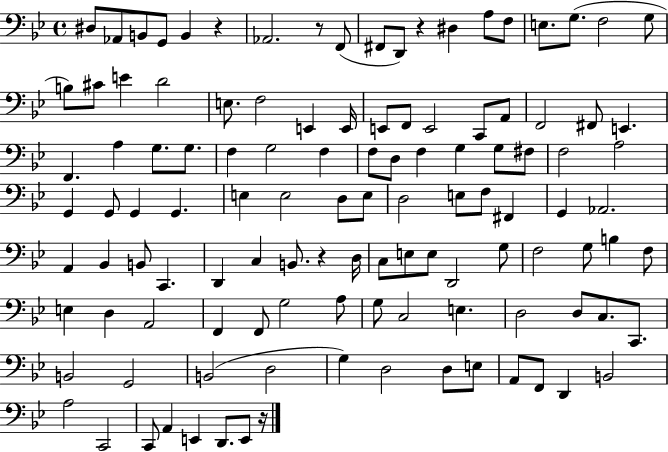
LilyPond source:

{
  \clef bass
  \time 4/4
  \defaultTimeSignature
  \key bes \major
  dis8 aes,8 b,8 g,8 b,4 r4 | aes,2. r8 f,8( | fis,8 d,8) r4 dis4 a8 f8 | e8. g8.( f2 g8 | \break b8) cis'8 e'4 d'2 | e8. f2 e,4 e,16 | e,8 f,8 e,2 c,8 a,8 | f,2 fis,8 e,4. | \break f,4. a4 g8. g8. | f4 g2 f4 | f8 d8 f4 g4 g8 fis8 | f2 a2 | \break g,4 g,8 g,4 g,4. | e4 e2 d8 e8 | d2 e8 f8 fis,4 | g,4 aes,2. | \break a,4 bes,4 b,8 c,4. | d,4 c4 b,8. r4 d16 | c8 e8 e8 d,2 g8 | f2 g8 b4 f8 | \break e4 d4 a,2 | f,4 f,8 g2 a8 | g8 c2 e4. | d2 d8 c8. c,8. | \break b,2 g,2 | b,2( d2 | g4) d2 d8 e8 | a,8 f,8 d,4 b,2 | \break a2 c,2 | c,8 a,4 e,4 d,8. e,8 r16 | \bar "|."
}